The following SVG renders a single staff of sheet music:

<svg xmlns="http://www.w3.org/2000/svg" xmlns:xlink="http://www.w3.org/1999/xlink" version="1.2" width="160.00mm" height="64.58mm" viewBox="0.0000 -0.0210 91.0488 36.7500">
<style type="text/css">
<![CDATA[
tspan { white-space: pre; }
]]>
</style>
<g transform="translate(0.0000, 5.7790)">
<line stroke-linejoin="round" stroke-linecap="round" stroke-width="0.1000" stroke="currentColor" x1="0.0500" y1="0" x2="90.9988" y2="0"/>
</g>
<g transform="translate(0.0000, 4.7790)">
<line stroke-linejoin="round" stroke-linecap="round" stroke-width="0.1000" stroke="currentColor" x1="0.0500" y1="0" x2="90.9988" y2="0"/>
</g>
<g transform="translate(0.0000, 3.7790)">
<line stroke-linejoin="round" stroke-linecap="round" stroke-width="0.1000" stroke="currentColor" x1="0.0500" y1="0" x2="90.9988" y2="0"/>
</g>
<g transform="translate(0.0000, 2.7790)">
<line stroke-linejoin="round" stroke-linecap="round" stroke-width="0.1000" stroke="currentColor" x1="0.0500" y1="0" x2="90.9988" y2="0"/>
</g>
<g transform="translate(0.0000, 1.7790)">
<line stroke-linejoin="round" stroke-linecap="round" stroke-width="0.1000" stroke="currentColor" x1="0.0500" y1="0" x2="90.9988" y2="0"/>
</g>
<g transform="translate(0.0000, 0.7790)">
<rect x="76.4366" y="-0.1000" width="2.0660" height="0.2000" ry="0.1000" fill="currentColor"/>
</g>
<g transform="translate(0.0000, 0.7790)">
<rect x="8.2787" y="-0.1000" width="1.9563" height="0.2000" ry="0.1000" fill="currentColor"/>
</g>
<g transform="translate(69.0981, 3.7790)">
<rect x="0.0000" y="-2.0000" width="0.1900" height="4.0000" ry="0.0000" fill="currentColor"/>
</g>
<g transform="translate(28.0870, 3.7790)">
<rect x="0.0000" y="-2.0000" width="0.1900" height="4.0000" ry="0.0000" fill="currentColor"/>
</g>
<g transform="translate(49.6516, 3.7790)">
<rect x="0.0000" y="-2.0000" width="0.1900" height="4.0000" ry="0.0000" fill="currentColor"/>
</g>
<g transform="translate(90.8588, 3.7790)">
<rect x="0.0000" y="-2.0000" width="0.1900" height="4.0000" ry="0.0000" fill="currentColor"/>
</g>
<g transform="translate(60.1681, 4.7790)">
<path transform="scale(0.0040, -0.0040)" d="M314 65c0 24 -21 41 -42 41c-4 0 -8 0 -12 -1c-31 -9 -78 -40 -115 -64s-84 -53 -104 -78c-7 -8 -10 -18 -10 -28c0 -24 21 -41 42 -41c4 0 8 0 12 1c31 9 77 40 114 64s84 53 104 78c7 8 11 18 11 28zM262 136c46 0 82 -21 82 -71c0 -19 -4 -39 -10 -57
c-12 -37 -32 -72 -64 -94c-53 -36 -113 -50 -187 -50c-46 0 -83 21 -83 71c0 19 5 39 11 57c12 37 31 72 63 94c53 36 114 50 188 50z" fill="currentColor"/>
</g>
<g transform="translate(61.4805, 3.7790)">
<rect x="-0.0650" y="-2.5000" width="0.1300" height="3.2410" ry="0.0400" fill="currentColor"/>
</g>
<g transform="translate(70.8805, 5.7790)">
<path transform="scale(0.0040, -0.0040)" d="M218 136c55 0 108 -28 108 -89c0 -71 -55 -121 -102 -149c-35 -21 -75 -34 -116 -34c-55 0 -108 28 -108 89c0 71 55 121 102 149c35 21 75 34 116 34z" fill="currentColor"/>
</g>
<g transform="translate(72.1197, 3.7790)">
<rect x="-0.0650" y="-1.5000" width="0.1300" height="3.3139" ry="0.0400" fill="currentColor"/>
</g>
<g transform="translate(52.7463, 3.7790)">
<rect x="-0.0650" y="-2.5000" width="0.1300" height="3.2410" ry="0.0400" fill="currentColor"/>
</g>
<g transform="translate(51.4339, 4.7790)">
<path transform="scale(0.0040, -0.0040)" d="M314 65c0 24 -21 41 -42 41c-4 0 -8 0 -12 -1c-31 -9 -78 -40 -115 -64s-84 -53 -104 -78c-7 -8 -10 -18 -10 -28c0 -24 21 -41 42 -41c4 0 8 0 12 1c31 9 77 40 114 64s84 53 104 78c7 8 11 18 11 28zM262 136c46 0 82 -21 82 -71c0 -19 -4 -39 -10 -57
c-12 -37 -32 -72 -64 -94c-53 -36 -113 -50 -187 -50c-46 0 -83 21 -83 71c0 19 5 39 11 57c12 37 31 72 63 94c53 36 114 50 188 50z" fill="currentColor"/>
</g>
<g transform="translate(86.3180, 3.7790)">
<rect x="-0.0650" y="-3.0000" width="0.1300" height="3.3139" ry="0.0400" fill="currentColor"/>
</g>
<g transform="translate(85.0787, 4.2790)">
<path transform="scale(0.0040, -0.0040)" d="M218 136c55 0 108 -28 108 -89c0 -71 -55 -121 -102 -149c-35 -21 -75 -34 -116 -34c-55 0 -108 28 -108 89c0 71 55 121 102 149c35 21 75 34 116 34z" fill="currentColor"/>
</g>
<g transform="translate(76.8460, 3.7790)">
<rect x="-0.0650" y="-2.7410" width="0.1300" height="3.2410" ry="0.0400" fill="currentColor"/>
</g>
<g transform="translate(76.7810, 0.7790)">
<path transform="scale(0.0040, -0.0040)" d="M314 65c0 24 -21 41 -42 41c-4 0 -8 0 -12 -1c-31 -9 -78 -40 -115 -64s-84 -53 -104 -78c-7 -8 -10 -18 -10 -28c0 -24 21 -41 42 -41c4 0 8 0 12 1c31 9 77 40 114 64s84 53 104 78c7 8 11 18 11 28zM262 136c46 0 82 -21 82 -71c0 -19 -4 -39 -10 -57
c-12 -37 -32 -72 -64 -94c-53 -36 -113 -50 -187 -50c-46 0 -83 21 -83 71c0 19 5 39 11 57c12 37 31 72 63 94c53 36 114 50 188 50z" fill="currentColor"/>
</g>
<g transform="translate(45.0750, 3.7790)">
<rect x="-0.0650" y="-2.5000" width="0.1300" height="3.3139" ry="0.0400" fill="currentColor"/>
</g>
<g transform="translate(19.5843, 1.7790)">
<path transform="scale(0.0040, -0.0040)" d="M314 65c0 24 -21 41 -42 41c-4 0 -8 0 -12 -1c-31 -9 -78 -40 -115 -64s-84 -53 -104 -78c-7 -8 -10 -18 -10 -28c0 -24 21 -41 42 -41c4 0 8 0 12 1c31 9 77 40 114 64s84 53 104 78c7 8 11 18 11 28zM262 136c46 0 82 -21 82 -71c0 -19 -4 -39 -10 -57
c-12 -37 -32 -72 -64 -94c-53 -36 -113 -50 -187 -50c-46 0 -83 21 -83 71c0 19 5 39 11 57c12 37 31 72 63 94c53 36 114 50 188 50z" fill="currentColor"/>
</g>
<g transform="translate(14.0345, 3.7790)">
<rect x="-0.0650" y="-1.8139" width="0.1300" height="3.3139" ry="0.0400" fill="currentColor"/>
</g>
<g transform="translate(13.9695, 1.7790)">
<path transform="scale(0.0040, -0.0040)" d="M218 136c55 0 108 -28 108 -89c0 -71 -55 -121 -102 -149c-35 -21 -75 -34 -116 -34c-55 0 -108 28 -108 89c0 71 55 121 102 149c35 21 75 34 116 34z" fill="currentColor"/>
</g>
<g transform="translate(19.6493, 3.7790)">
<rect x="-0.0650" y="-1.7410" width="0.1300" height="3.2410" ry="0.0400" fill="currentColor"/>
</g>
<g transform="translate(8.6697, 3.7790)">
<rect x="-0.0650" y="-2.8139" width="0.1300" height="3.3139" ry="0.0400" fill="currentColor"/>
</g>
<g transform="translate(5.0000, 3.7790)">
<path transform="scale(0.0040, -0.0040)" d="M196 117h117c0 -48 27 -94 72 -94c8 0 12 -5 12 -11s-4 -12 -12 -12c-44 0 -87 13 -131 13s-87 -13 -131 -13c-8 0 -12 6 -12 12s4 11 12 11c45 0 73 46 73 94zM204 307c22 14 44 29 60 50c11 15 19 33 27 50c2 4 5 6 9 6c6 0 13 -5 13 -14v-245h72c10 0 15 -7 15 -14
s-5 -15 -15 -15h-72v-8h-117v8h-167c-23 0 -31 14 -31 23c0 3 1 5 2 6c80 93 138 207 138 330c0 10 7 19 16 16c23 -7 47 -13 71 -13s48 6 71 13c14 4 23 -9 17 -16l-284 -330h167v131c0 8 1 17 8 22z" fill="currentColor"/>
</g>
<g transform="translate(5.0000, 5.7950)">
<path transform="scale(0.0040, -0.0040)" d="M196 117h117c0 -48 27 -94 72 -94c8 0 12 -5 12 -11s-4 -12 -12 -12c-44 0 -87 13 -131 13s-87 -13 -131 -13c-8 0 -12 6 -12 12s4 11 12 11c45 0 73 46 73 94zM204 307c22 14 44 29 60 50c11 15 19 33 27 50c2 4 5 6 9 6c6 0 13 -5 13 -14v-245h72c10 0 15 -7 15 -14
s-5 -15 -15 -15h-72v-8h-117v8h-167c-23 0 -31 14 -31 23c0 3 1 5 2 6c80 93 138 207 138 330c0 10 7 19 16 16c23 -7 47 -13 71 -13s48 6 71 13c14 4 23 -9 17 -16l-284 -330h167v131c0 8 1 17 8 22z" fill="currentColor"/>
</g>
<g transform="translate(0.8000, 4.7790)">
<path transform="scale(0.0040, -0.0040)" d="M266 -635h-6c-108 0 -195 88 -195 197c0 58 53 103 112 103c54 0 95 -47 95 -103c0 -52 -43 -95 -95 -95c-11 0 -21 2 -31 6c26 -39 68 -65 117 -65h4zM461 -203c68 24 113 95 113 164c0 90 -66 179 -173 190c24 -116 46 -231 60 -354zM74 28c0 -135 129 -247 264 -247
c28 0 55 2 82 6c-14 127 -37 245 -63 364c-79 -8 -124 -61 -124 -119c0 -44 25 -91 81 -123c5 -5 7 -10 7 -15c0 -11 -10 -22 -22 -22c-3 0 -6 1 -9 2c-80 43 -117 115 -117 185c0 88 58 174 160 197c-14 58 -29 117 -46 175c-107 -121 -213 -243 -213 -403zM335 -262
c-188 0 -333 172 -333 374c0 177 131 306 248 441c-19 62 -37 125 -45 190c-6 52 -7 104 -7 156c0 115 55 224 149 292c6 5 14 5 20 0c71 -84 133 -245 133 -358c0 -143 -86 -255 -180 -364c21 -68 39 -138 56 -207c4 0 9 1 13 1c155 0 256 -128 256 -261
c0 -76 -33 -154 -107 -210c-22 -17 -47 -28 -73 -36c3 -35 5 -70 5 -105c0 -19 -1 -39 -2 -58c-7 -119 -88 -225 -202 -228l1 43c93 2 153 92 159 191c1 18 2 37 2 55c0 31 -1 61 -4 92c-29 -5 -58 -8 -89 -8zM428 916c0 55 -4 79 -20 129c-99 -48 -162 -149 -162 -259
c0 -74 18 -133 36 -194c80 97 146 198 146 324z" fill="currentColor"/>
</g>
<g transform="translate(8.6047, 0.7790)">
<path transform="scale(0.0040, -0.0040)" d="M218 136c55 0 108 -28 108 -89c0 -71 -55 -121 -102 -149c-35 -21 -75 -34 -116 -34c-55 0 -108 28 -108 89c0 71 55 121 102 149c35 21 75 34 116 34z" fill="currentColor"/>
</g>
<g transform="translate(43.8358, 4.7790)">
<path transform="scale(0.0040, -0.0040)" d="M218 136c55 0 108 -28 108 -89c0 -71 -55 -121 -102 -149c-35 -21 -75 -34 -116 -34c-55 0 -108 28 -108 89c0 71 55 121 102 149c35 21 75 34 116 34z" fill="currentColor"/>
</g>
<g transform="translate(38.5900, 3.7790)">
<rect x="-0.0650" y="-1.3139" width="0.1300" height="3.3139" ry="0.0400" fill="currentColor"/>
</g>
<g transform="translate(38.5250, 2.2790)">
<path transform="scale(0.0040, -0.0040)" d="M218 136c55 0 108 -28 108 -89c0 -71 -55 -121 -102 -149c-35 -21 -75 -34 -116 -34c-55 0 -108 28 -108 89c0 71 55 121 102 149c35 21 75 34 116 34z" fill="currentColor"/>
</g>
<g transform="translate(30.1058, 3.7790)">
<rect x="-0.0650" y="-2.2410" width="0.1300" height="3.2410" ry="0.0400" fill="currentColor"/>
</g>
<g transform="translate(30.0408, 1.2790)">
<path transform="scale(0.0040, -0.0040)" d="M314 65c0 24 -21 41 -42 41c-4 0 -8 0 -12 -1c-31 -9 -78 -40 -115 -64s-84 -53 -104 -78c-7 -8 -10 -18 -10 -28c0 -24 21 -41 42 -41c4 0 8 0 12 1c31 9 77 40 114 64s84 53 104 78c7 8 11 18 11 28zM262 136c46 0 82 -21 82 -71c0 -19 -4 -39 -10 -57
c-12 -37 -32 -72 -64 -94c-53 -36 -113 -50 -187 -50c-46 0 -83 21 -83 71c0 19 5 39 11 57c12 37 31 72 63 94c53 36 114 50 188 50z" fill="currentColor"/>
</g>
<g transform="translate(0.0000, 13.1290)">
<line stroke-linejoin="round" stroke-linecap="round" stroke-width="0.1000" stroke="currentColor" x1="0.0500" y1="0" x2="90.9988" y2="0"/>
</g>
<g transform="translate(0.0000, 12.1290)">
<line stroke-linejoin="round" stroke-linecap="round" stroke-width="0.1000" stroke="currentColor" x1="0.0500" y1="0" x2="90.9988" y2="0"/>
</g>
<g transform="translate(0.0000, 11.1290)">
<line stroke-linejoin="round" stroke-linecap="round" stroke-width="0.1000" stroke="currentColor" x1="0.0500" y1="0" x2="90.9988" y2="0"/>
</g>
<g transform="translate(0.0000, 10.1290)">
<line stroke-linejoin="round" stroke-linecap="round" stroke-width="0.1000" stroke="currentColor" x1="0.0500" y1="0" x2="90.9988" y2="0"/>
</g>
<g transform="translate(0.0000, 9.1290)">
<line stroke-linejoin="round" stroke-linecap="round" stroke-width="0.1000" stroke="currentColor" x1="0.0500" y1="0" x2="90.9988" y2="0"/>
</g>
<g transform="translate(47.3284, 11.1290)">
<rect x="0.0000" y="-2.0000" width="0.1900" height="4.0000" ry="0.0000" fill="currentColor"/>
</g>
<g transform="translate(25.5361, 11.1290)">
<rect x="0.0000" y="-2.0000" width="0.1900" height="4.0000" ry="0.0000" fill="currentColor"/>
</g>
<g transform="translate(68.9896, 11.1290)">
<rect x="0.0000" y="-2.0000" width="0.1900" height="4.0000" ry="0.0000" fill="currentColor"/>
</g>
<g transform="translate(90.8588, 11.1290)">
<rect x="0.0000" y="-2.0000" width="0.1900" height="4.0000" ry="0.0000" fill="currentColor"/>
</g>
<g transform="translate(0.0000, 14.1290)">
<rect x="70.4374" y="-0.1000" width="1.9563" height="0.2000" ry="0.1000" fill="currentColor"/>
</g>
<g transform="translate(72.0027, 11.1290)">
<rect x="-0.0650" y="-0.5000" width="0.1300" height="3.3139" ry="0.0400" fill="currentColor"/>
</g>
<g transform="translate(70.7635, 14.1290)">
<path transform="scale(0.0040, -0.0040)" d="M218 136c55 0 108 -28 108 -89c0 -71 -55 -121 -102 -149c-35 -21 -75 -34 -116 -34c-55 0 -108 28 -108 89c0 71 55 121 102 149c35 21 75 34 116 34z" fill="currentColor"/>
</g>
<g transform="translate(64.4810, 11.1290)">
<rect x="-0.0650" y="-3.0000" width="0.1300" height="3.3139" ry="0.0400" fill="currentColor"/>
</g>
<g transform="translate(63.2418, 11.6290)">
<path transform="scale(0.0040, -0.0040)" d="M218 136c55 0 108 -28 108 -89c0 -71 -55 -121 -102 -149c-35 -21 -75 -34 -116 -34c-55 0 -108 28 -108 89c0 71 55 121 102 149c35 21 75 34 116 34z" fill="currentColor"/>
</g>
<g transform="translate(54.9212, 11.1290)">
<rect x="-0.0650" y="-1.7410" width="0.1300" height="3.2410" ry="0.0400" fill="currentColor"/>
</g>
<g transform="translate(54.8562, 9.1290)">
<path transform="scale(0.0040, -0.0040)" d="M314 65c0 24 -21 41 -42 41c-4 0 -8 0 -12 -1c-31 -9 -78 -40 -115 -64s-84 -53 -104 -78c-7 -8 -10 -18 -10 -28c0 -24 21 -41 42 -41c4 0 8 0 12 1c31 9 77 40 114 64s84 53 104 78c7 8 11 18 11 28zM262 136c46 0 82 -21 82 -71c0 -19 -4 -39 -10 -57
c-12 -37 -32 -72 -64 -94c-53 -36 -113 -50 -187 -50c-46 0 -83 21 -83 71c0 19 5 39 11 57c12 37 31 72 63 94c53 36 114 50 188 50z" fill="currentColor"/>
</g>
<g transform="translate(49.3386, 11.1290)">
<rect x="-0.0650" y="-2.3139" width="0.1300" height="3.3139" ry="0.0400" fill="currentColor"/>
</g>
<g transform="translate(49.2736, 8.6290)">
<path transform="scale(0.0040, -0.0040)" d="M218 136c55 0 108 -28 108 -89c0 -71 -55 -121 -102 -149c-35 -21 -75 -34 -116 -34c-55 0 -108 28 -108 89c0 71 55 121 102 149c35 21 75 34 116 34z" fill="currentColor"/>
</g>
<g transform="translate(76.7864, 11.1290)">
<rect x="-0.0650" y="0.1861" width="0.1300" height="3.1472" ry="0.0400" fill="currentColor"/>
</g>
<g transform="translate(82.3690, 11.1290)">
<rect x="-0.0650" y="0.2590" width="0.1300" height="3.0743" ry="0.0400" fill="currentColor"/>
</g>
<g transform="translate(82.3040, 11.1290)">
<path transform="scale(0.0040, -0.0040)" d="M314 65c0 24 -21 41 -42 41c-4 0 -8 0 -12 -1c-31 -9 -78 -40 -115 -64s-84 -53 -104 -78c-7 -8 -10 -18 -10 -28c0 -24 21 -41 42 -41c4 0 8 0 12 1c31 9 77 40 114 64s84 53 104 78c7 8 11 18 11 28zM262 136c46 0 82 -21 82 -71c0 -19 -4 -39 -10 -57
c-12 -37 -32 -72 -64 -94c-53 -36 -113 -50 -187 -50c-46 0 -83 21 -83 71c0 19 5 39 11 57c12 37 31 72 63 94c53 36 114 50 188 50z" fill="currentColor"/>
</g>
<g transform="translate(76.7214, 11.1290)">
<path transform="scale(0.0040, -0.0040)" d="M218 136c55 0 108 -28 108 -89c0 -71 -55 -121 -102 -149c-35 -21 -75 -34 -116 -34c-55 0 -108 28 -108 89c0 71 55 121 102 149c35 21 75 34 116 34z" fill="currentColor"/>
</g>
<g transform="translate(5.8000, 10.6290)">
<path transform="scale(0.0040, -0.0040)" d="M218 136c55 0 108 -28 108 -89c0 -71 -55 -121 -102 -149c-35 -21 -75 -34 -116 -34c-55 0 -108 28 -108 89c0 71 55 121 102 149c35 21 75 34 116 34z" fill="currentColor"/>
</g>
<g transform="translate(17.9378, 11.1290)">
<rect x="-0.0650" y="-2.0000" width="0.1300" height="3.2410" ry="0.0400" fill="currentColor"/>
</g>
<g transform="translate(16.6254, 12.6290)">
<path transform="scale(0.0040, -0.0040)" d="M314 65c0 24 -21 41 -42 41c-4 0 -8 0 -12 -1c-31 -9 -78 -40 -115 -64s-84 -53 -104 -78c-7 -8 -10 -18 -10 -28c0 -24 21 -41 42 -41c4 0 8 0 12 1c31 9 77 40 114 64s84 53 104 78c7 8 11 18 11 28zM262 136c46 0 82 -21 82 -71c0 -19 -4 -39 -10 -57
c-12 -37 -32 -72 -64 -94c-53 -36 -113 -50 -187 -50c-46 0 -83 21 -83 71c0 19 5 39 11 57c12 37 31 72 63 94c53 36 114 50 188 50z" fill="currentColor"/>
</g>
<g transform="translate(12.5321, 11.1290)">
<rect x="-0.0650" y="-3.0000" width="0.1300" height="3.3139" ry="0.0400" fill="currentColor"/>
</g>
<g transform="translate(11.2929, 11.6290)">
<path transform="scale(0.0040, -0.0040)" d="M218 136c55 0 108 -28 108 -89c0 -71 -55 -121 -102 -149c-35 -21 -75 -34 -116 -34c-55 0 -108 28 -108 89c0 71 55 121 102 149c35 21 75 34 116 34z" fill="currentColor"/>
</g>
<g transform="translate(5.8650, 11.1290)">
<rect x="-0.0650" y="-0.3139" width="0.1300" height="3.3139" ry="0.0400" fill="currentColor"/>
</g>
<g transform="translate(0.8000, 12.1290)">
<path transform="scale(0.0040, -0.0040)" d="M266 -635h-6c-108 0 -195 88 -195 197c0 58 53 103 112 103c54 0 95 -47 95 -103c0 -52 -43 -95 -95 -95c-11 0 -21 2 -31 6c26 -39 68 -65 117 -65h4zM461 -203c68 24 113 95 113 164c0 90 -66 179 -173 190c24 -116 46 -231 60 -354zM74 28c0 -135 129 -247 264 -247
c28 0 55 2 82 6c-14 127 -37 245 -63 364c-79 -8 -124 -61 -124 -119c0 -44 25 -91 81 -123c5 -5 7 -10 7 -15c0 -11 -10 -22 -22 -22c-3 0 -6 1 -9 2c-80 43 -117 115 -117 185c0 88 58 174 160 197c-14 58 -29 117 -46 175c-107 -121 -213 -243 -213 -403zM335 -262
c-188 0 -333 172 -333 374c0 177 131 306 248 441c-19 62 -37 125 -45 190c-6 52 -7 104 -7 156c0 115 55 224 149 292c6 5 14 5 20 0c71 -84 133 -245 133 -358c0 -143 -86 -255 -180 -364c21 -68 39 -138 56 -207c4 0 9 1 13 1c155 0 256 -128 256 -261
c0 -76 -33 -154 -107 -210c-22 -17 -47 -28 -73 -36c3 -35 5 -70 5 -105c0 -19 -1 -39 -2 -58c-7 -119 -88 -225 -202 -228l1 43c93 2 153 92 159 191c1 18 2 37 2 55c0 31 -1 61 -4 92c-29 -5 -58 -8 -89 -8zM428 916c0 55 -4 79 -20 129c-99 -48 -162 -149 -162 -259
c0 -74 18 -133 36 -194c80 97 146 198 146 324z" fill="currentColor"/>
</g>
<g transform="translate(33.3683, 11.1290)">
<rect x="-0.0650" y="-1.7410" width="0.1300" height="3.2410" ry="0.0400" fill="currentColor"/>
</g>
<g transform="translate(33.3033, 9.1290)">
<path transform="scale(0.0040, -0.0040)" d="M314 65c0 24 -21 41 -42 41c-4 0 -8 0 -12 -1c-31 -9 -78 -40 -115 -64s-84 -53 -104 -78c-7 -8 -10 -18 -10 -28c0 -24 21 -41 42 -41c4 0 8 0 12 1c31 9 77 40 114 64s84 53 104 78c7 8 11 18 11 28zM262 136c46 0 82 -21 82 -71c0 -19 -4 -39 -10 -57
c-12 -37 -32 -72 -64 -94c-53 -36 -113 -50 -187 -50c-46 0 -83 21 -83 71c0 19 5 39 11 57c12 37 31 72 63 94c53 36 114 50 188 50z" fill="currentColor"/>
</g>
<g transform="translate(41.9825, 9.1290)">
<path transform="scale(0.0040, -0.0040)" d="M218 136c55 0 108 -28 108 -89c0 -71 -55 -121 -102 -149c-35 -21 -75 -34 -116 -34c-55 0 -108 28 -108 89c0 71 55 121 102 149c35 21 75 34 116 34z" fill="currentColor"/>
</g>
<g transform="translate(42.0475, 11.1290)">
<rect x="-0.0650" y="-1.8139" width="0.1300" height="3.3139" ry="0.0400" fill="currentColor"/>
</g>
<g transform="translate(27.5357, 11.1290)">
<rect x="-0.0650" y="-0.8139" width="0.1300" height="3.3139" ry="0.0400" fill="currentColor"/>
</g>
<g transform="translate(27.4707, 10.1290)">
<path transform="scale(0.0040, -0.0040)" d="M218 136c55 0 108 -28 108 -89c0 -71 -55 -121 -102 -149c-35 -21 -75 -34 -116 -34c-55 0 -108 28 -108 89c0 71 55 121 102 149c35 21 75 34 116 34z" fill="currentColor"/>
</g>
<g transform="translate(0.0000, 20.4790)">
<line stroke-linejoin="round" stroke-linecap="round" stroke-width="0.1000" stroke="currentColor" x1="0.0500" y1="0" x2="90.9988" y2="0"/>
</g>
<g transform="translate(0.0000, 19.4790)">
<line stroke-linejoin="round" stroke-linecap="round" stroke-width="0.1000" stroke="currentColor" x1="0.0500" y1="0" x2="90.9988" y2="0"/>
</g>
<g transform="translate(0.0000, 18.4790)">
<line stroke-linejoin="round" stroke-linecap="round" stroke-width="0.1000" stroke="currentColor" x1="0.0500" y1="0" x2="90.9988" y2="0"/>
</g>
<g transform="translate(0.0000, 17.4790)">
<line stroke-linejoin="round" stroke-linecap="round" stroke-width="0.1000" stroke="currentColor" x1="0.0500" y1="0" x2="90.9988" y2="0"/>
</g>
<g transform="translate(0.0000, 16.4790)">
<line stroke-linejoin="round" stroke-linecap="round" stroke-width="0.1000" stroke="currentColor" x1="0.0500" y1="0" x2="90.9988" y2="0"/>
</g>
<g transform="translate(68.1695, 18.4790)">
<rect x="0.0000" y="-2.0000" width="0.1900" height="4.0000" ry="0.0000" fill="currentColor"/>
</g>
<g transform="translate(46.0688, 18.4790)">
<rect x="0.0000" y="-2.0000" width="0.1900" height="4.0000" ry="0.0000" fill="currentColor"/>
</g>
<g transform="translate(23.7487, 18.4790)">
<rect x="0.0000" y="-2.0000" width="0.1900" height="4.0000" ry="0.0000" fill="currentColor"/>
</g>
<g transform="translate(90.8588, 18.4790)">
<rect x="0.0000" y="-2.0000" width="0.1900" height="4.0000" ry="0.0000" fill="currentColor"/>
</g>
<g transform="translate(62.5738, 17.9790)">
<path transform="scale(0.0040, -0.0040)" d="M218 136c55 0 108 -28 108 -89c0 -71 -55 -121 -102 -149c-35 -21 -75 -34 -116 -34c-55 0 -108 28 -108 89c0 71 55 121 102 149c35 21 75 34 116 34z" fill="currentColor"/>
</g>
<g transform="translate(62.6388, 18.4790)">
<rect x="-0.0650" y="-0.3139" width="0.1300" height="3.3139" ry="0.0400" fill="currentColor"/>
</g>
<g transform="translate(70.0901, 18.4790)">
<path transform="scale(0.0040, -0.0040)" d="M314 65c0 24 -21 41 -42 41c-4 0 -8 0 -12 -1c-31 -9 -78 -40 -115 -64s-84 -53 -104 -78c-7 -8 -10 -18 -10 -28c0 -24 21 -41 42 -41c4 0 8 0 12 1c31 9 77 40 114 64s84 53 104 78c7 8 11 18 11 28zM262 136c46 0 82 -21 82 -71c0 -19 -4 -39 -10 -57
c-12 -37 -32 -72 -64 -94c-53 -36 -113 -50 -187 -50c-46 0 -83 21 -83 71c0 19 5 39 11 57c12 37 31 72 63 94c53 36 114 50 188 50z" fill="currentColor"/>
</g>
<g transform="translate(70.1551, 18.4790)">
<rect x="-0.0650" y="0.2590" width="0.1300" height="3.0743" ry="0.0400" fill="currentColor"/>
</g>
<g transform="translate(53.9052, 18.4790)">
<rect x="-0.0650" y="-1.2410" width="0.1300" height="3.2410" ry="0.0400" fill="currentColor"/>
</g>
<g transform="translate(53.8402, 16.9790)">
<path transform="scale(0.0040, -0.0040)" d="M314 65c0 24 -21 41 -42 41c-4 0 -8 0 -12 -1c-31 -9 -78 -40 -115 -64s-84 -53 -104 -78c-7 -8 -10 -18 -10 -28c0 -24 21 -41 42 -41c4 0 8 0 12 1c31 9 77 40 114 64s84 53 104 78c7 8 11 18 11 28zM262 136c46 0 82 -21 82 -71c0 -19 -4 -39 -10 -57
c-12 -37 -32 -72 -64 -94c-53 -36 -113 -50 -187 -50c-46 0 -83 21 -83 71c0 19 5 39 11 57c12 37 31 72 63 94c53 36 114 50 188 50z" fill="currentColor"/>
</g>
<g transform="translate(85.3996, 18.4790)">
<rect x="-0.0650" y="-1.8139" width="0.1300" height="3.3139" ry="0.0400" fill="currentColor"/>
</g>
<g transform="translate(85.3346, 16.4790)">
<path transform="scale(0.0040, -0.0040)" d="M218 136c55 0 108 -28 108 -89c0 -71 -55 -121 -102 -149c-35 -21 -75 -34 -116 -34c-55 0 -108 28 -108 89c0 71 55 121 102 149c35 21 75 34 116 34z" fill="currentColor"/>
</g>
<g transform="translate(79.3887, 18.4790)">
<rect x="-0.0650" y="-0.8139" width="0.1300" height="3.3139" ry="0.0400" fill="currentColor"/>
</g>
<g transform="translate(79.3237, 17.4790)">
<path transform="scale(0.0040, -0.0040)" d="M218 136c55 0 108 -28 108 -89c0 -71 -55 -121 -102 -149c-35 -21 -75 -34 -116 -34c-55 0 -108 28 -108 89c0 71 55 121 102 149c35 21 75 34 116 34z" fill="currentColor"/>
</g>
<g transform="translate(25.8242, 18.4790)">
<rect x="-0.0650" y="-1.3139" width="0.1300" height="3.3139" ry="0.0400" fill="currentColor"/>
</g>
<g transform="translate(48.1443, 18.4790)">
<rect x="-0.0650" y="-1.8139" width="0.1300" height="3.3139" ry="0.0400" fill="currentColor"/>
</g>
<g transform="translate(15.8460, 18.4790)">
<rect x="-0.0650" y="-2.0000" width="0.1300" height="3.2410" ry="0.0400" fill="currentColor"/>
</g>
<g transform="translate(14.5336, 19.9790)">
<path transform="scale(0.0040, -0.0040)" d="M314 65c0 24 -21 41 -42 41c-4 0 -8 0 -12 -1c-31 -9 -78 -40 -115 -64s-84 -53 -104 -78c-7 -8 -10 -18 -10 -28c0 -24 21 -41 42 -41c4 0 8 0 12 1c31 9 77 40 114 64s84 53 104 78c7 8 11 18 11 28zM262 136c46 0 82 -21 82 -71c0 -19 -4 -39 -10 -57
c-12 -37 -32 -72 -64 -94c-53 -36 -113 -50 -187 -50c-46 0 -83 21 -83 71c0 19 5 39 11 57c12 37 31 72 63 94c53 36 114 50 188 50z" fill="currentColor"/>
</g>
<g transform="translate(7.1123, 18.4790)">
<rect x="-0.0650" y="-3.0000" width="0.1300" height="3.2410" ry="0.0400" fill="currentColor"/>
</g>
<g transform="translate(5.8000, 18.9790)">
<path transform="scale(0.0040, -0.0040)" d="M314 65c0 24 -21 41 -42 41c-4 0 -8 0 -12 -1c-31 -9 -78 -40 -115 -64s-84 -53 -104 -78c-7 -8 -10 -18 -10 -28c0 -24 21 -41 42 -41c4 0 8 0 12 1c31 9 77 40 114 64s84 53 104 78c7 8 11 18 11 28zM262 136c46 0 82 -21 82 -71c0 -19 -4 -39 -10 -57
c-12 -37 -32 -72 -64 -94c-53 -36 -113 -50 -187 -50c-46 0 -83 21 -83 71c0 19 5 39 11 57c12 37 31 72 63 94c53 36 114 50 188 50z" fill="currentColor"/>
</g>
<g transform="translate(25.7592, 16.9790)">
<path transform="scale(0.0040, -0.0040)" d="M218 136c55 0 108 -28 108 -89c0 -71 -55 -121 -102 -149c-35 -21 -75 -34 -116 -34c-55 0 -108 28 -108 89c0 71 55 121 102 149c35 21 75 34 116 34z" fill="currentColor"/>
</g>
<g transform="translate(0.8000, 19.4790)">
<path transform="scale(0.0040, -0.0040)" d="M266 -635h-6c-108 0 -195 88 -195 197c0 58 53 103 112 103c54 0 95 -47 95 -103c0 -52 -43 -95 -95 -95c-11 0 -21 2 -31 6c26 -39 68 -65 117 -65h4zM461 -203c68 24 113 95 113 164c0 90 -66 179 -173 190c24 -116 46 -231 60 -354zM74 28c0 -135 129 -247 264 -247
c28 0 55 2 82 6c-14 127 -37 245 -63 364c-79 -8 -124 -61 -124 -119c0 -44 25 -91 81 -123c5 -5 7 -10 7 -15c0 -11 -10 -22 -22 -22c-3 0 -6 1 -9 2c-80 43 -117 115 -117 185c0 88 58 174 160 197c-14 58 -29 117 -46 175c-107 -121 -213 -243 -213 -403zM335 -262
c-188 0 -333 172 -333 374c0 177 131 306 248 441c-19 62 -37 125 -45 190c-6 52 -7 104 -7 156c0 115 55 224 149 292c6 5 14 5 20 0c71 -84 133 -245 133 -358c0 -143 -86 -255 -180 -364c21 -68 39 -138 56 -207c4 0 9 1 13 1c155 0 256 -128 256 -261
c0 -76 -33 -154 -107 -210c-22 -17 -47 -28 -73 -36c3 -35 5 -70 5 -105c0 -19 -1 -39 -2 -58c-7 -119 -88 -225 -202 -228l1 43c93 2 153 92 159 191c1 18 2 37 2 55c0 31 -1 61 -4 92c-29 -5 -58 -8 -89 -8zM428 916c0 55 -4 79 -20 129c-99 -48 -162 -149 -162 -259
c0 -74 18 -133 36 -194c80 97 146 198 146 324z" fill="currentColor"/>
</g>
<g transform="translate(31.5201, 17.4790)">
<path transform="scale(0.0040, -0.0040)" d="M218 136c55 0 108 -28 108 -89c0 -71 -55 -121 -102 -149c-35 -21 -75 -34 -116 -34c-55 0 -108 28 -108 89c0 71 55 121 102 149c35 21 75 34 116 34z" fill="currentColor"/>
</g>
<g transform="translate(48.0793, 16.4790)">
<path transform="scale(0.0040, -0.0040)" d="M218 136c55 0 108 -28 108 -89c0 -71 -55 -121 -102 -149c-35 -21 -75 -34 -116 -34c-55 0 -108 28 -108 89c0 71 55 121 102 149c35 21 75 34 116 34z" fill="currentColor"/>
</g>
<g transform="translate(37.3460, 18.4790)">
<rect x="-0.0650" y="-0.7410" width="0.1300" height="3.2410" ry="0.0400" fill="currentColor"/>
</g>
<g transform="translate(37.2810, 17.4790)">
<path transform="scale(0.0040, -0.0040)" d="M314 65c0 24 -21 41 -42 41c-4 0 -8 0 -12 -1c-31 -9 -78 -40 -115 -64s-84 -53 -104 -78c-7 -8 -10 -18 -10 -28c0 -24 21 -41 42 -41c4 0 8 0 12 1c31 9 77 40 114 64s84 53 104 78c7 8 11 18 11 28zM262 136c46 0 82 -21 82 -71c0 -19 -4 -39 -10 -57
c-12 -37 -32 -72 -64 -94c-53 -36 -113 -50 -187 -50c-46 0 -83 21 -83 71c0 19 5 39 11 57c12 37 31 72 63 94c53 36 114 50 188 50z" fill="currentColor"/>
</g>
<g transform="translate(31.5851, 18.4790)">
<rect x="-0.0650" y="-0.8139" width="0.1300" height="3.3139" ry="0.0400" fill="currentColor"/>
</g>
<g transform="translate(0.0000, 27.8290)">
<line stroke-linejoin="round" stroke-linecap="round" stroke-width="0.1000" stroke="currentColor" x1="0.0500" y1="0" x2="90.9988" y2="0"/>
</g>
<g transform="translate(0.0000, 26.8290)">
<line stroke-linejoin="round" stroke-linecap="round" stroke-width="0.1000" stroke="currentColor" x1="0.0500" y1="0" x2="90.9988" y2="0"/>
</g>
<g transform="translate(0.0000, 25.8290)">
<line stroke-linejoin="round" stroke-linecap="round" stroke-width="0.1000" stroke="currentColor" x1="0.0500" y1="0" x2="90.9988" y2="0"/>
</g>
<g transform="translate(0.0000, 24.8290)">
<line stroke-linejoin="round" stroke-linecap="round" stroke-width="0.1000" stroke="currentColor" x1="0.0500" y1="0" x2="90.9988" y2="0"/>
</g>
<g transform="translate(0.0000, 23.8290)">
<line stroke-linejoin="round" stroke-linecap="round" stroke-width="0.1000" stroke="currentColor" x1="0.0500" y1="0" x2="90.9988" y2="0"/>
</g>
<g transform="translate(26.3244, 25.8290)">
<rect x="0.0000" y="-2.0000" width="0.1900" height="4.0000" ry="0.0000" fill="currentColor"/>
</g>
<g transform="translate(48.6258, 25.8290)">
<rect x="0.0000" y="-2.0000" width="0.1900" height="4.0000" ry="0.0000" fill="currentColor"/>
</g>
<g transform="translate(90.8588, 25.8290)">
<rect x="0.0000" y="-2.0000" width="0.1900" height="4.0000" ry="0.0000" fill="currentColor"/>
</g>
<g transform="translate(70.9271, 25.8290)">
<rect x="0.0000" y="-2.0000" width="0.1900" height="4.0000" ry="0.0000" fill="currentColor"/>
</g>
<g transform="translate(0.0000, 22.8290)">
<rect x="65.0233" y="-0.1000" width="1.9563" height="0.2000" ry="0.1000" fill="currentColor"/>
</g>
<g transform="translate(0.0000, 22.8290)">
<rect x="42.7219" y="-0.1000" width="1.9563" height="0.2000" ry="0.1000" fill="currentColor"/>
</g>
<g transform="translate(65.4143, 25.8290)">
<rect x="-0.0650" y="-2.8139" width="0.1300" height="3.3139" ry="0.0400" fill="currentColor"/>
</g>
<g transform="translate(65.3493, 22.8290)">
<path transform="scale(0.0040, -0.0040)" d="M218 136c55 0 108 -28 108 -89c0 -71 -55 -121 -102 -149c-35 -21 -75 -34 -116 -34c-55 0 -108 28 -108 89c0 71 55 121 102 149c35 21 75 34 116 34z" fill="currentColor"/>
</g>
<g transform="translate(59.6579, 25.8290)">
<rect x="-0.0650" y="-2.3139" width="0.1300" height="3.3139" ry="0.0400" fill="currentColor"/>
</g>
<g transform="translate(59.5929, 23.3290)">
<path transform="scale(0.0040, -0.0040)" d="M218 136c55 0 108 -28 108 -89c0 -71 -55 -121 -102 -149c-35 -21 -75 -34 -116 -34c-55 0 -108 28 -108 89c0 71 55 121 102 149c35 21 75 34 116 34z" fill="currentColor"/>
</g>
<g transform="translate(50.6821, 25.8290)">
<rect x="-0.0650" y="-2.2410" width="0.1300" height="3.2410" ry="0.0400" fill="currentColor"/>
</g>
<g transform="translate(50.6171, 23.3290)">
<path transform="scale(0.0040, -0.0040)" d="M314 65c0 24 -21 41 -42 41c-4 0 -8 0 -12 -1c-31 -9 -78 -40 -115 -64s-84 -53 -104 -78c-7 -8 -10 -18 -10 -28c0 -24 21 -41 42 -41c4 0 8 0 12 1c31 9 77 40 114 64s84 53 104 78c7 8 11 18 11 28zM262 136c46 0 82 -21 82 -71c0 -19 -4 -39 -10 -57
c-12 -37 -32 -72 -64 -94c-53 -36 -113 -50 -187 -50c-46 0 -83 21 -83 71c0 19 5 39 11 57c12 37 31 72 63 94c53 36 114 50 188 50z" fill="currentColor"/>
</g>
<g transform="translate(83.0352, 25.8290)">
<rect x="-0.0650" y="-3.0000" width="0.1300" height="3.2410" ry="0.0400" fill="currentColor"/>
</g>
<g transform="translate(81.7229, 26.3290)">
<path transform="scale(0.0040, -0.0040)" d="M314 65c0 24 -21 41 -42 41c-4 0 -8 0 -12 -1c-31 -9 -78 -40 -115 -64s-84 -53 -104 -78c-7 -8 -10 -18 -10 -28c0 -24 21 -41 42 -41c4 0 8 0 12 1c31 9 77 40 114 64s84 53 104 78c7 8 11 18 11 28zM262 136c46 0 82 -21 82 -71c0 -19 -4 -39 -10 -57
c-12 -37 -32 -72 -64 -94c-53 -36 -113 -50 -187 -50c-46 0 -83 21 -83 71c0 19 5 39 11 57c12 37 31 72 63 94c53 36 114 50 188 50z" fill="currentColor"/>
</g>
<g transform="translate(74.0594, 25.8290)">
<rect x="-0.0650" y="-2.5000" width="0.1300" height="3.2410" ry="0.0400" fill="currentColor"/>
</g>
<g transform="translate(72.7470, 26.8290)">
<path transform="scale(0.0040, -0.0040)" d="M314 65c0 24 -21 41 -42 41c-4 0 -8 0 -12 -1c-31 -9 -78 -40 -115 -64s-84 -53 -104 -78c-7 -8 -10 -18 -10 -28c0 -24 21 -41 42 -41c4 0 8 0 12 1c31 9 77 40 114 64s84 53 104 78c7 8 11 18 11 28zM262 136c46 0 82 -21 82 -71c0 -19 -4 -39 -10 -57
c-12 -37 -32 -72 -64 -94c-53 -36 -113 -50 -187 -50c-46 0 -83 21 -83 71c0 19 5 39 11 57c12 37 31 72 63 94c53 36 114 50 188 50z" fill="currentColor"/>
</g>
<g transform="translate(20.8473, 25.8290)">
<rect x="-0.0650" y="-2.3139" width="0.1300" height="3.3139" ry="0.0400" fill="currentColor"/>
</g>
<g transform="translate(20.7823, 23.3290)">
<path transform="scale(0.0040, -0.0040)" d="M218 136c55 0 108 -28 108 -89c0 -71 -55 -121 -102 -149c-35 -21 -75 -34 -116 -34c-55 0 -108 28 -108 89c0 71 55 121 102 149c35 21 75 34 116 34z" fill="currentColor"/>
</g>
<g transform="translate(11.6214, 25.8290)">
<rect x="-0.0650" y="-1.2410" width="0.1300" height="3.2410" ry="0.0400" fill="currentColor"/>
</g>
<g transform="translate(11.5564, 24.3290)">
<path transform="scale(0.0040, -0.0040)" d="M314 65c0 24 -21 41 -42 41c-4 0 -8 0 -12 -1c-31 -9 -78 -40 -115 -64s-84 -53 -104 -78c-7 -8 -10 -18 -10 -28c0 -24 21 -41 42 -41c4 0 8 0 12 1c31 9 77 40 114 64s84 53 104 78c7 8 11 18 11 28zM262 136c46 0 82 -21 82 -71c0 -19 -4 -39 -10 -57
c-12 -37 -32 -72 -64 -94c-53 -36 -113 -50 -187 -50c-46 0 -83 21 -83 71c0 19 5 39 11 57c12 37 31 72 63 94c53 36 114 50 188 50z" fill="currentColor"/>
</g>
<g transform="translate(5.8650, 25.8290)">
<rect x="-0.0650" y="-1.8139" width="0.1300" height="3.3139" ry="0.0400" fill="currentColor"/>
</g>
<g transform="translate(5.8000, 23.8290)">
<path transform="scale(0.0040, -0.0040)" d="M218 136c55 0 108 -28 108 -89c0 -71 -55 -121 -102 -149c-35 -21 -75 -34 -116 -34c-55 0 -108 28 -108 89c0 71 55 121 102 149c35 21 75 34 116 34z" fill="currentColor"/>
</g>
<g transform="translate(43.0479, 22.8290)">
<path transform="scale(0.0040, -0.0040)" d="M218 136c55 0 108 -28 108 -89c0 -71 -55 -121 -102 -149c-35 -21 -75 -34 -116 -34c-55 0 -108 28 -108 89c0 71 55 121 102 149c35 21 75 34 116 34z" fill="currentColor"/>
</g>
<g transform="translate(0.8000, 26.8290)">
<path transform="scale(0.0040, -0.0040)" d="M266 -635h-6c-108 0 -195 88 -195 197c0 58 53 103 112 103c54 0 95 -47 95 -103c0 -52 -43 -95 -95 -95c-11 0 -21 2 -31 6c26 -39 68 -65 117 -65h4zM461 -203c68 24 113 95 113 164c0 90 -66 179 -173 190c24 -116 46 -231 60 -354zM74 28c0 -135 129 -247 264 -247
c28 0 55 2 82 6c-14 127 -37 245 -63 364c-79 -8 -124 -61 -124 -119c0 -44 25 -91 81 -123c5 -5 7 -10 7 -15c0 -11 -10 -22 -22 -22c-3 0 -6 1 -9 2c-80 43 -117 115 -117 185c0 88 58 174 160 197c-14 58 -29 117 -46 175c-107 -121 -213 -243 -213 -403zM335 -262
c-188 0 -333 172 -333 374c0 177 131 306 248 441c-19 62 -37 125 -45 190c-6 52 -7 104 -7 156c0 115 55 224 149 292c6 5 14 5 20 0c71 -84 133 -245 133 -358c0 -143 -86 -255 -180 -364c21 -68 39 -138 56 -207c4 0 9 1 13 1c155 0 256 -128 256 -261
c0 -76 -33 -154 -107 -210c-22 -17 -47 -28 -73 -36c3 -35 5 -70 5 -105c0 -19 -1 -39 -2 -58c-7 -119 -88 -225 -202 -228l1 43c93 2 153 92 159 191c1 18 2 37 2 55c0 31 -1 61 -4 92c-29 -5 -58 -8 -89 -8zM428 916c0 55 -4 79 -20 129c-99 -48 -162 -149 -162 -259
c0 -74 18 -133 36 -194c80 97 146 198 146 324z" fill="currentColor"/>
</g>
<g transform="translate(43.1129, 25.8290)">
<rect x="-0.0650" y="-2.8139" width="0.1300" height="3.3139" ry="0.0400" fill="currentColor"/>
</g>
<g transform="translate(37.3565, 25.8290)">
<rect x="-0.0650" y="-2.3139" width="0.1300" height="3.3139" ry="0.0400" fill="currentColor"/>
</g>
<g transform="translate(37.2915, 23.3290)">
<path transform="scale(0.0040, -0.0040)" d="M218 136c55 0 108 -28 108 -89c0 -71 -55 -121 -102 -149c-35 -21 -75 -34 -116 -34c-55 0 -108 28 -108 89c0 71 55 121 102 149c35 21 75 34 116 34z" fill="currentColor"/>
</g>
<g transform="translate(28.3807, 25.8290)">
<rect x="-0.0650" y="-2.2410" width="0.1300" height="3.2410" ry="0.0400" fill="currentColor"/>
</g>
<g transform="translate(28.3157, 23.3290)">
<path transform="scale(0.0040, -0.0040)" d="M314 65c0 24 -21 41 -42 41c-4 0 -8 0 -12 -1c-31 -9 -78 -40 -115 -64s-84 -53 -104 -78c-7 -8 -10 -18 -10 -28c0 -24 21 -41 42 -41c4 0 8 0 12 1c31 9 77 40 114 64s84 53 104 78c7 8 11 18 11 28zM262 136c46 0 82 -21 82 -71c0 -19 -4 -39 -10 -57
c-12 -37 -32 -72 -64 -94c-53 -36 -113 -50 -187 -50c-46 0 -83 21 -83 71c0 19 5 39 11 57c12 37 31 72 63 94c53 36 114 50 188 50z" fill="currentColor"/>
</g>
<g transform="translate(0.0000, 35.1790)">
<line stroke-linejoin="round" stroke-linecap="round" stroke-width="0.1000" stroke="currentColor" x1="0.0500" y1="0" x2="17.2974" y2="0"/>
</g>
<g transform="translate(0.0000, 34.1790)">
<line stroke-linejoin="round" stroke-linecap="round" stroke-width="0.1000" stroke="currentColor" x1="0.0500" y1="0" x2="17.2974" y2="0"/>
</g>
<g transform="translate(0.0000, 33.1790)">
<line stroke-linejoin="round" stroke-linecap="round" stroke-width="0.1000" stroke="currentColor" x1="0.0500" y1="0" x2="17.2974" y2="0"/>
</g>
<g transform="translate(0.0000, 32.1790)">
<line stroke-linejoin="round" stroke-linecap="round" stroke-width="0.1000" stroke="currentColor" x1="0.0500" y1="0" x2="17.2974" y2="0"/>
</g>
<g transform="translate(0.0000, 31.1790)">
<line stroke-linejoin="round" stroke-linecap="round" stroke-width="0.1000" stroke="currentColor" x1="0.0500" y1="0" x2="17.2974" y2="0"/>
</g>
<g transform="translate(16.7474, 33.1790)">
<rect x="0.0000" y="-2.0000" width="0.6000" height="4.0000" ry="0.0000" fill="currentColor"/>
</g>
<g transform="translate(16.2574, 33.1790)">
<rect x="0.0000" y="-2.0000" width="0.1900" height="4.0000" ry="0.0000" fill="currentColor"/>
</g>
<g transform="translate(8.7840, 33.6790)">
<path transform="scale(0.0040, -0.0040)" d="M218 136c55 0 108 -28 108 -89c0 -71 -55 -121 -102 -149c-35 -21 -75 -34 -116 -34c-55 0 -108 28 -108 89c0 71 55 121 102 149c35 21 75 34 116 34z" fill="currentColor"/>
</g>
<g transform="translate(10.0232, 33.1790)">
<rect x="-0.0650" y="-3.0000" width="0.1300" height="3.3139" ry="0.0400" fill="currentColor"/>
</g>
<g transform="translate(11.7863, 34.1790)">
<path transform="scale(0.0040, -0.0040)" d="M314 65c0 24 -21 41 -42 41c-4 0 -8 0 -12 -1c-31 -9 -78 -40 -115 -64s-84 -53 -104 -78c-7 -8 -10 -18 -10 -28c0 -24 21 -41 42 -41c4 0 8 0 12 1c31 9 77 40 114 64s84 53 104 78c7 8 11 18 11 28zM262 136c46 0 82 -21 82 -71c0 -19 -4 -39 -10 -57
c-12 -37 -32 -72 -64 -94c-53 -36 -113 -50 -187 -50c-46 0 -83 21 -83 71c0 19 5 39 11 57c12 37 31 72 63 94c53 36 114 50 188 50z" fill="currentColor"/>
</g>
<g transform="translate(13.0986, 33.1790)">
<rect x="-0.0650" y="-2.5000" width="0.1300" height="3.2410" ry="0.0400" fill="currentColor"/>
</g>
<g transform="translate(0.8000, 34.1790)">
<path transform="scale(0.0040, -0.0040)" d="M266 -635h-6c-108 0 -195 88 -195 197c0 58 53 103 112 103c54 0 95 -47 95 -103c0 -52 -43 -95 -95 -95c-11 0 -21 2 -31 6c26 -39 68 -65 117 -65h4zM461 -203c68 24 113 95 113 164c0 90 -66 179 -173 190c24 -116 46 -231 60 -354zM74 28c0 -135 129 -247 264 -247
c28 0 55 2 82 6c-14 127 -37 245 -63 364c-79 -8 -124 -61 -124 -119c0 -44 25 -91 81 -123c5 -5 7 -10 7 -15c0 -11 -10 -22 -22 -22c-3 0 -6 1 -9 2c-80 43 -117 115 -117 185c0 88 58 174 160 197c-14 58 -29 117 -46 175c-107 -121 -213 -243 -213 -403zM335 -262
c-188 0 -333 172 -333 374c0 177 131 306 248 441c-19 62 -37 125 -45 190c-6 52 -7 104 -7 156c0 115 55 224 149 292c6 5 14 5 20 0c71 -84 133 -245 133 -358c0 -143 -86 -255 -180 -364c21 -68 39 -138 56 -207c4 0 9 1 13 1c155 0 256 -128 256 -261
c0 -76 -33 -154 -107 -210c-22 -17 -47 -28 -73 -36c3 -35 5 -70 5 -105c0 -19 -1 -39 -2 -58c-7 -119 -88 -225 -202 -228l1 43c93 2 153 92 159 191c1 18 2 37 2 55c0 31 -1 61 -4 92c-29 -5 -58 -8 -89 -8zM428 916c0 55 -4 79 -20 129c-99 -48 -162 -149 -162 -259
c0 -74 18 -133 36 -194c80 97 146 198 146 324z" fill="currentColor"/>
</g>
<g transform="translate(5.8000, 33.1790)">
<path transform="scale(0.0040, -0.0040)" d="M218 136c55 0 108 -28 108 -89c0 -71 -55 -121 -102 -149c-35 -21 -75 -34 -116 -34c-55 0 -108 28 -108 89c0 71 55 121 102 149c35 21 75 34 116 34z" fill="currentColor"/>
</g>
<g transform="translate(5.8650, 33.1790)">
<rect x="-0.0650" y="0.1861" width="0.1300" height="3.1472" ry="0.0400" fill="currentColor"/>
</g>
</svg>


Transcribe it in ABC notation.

X:1
T:
M:4/4
L:1/8
K:C
a2 f2 f4 | g4 e2 G2 | G4 G4 | E2 a4 A2 |
c2 A2 F4 | d2 f4 f2 | g2 f4 A2 | C2 B2 B4 |
A4 F4 | e2 d2 d4 | f2 e4 c2 | B4 d2 f2 |
f2 e4 g2 | g4 g2 a2 | g4 g2 a2 | G4 A4 |
B2 A2 G4 |]